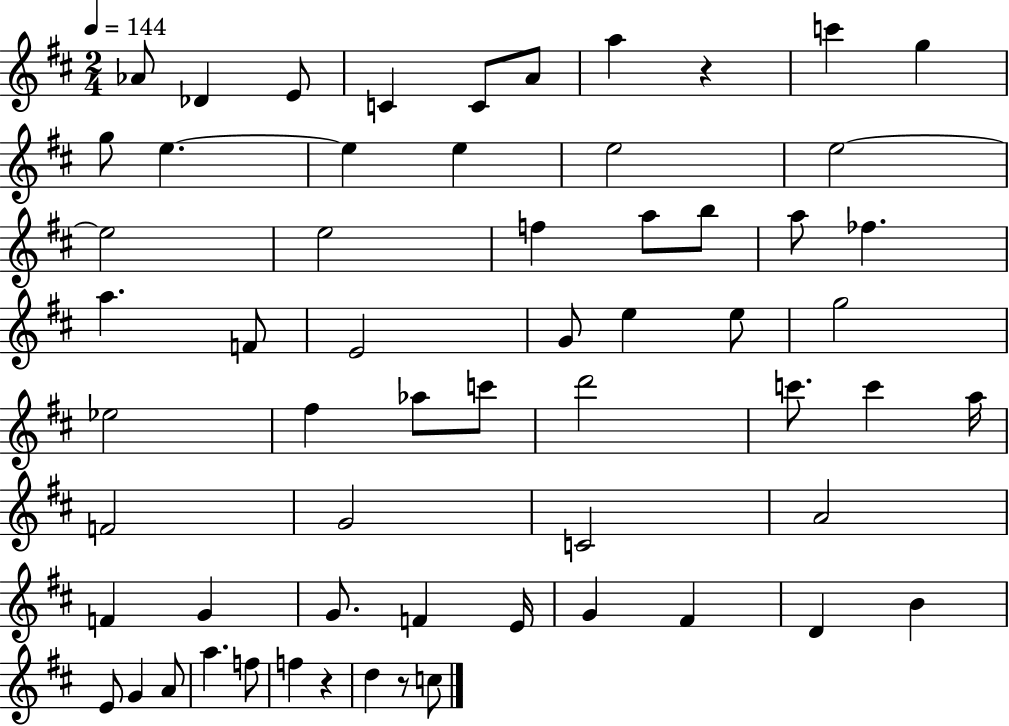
{
  \clef treble
  \numericTimeSignature
  \time 2/4
  \key d \major
  \tempo 4 = 144
  aes'8 des'4 e'8 | c'4 c'8 a'8 | a''4 r4 | c'''4 g''4 | \break g''8 e''4.~ | e''4 e''4 | e''2 | e''2~ | \break e''2 | e''2 | f''4 a''8 b''8 | a''8 fes''4. | \break a''4. f'8 | e'2 | g'8 e''4 e''8 | g''2 | \break ees''2 | fis''4 aes''8 c'''8 | d'''2 | c'''8. c'''4 a''16 | \break f'2 | g'2 | c'2 | a'2 | \break f'4 g'4 | g'8. f'4 e'16 | g'4 fis'4 | d'4 b'4 | \break e'8 g'4 a'8 | a''4. f''8 | f''4 r4 | d''4 r8 c''8 | \break \bar "|."
}